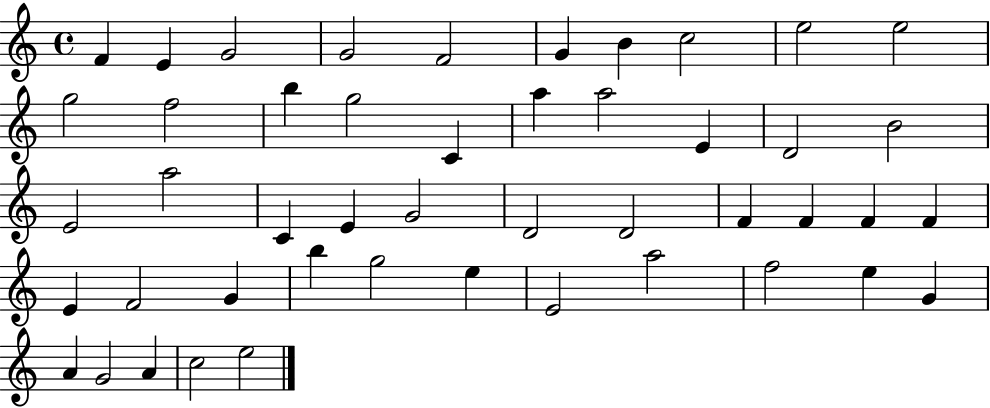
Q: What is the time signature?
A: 4/4